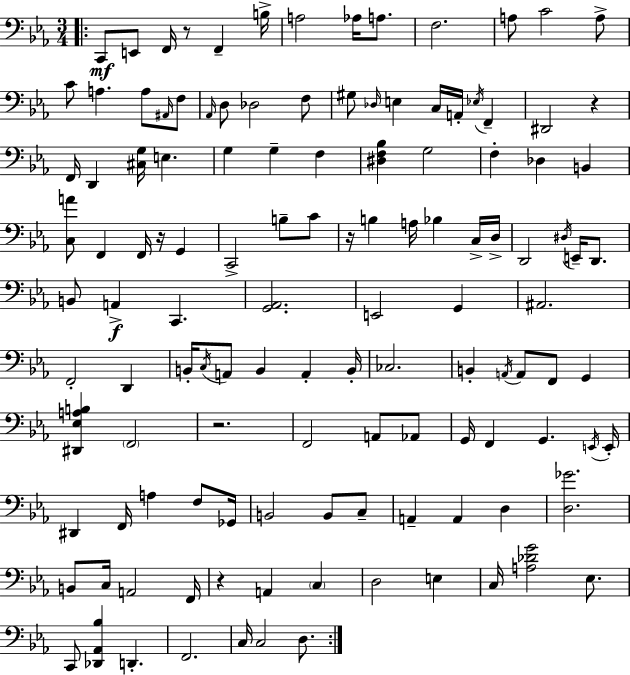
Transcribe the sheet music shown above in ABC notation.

X:1
T:
M:3/4
L:1/8
K:Cm clef=bass
|: !mf!C,, =E,, F,,/2 z !tenuto!F,,2 !accent!=B,/2 | =A,4 _A,/2 =A,3/2 | F,6 | =A, C4 !accent!=A, |
C =A,3 =A, {^A,,/2} F, | {A,,/2} D, _D,4 F, | ^G, {_D,/2} =E,2 C,/2 .=A,,/2 {/_E,/2} !tenuto!F,,2 | ^D,,4 z2 |
F,,/2 D,,2 [^C,G,]/2 =E,3 | G,2 !tenuto!G,2 F,2 | [^D,F,B,]2 G,4 | .F,2 _D,2 =B,,2 |
[C,=A] F,,2 F,,/2 z/2 G,,2 | !accent!C,,4 !tenuto!=B, C | z/2 =B,2 =A,/2 _B,2 !accent!C,/2 !accent!D,/2 | D,,4 {/^D,/2} !tenuto!=E,,/2 =D,,3/2 |
=B,, !f!!accent!=A,,2 C,,3 | [G,,A,,]6 | =E,,4 G,,2 | ^A,,6 |
.F,,4 D,,2 | .=B,,/2 {/C,/2} =A,, =B,,2 .=A,,2 .=B,,/2 | _C,6 | .=B,,2 {/=A,,/2} =A,, F,, G,,2 |
[^D,,E,=A,=B,]2 F,,4 | z6 | F,,4 =A,, _A,, | G,,/2 F,,2 G,,3 {/=E,,/2} .=E,,/2 |
^D,,2 F,,/2 =A,2 F, _G,,/2 | =B,,4 =B,, !tenuto!C, | !tenuto!=A,,2 =A,,2 D,2 | [D,_G]6 |
=B,, C,/2 =A,,4 F,,/2 | z2 =A,,2 C,2 | D,4 =E,2 | C,/2 [=A,_DG]4 E,3/2 |
C,, [_D,,A,,B,]2 .=D,,3 | F,,6 | C,/2 C,4 D,3/2 :|